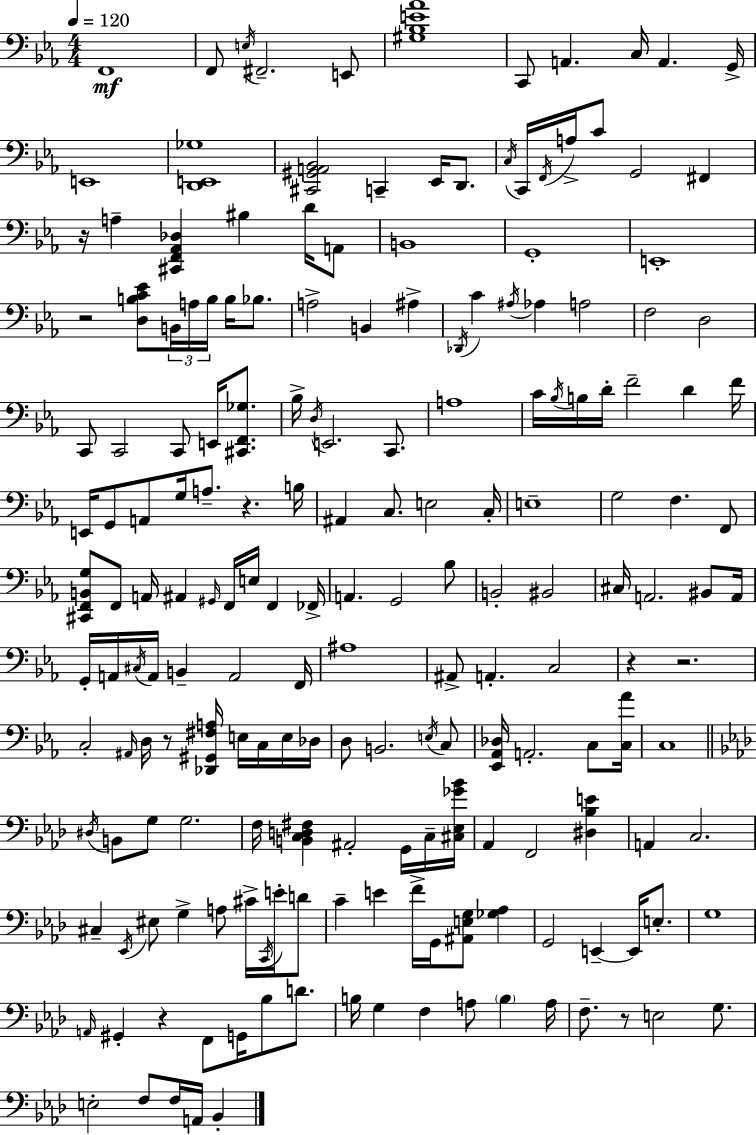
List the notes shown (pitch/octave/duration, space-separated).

F2/w F2/e {E3/s} F#2/h. E2/e [G#3,Bb3,E4,Ab4]/w C2/e A2/q. C3/s A2/q. G2/s E2/w [D2,E2,Gb3]/w [C#2,G#2,A2,Bb2]/h C2/q Eb2/s D2/e. {C3/s} C2/s {F2/s} A3/s C4/e G2/h F#2/q R/s A3/q [C#2,F2,Ab2,Db3]/q B#3/q D4/s A2/e B2/w G2/w E2/w R/h [D3,B3,C4,Eb4]/e 3(B2/s A3/s B3/s) B3/s Bb3/e. A3/h B2/q A#3/q {Db2/s} C4/q {A#3/s} Ab3/q A3/h F3/h D3/h C2/e C2/h C2/e E2/s [C#2,F2,Gb3]/e. Bb3/s {D3/s} E2/h. C2/e. A3/w C4/s {Bb3/s} B3/s D4/s F4/h D4/q F4/s E2/s G2/e A2/e G3/s A3/e. R/q. B3/s A#2/q C3/e. E3/h C3/s E3/w G3/h F3/q. F2/e [C#2,F2,B2,G3]/e F2/e A2/s A#2/q {G#2/s} F2/s E3/s F2/q Fb2/s A2/q. G2/h Bb3/e B2/h B#2/h C#3/s A2/h. B#2/e A2/s G2/s A2/s {C#3/s} A2/s B2/q A2/h F2/s A#3/w A#2/e A2/q. C3/h R/q R/h. C3/h {A#2/s} D3/s R/e [Db2,G#2,F#3,A3]/s E3/s C3/s E3/s Db3/s D3/e B2/h. {E3/s} C3/e [Eb2,Ab2,Db3]/s A2/h. C3/e [C3,Ab4]/s C3/w {D#3/s} B2/e G3/e G3/h. F3/s [B2,C3,D3,F#3]/q A#2/h G2/s C3/s [C#3,Eb3,Gb4,Bb4]/s Ab2/q F2/h [D#3,Bb3,E4]/q A2/q C3/h. C#3/q {Eb2/s} E#3/e G3/q A3/e C#4/s {C2/s} E4/s D4/e C4/q E4/q F4/s G2/s [A#2,E3,G3]/e [Gb3,Ab3]/q G2/h E2/q E2/s E3/e. G3/w {A2/s} G#2/q R/q F2/e G2/s Bb3/e D4/e. B3/s G3/q F3/q A3/e B3/q A3/s F3/e. R/e E3/h G3/e. E3/h F3/e F3/s A2/s Bb2/q